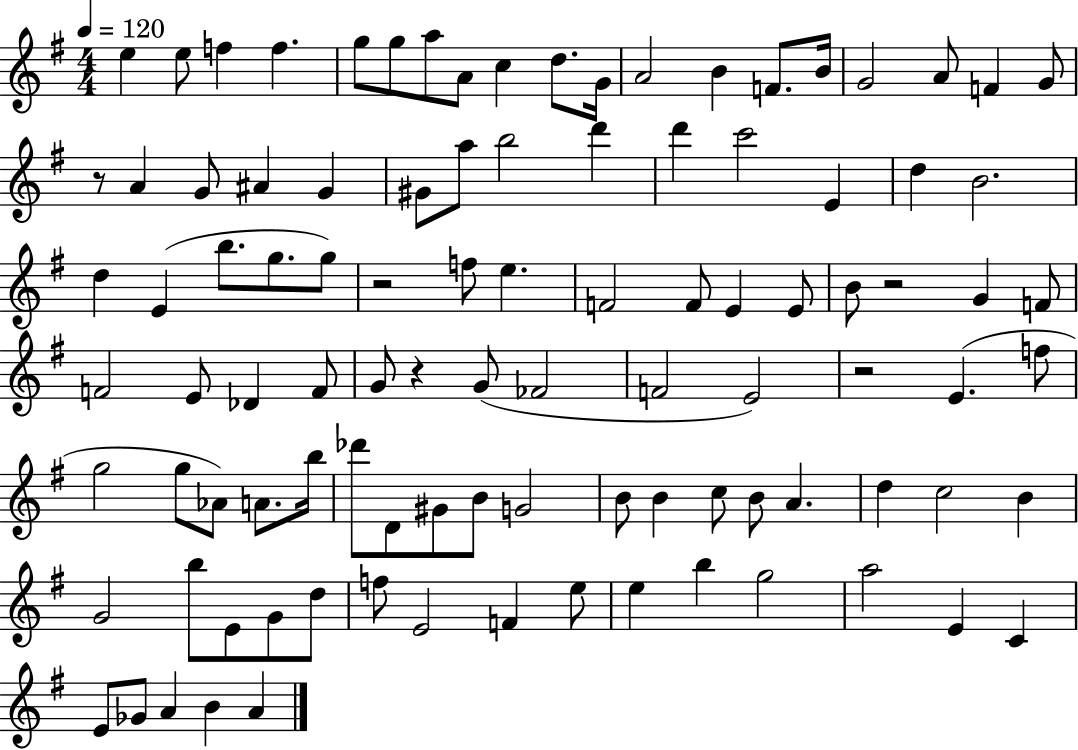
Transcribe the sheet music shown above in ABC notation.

X:1
T:
M:4/4
L:1/8
Q:1/4=120
K:G
e2 e =f2 =f3 | g g a A c2 d3/2 G/2 | A4 B2 =F3/2 B/2 | G4 A =F2 G |
z A2 G ^A2 G2 | ^G a b4 d'2 | d'2 c'4 E2 | d2 B6 |
d2 (E2 b3/2 g3/2 g) | z4 =f e3 | =F4 =F E2 E | B z4 G2 =F |
=F4 E _D2 =F | G z2 (G _F4 | =F4 E4) | z4 (E3 =f |
g4 g _A) =A3/2 b/2 | _d' =D ^G B =G4 | B B2 c B A3 | d2 c4 B2 |
G4 b E G d | =f E4 =F2 e | e2 b2 g4 | a4 E2 C2 |
E _G A2 B2 A2 |]